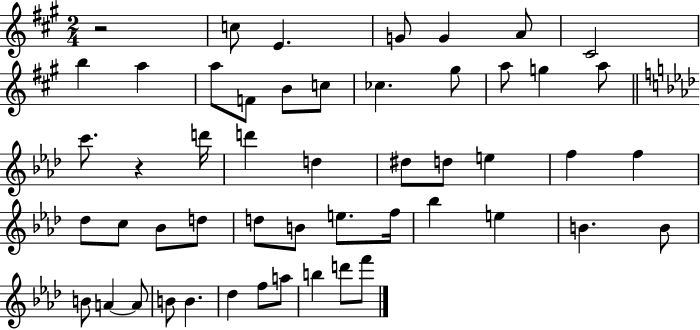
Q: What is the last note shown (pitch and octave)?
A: F6